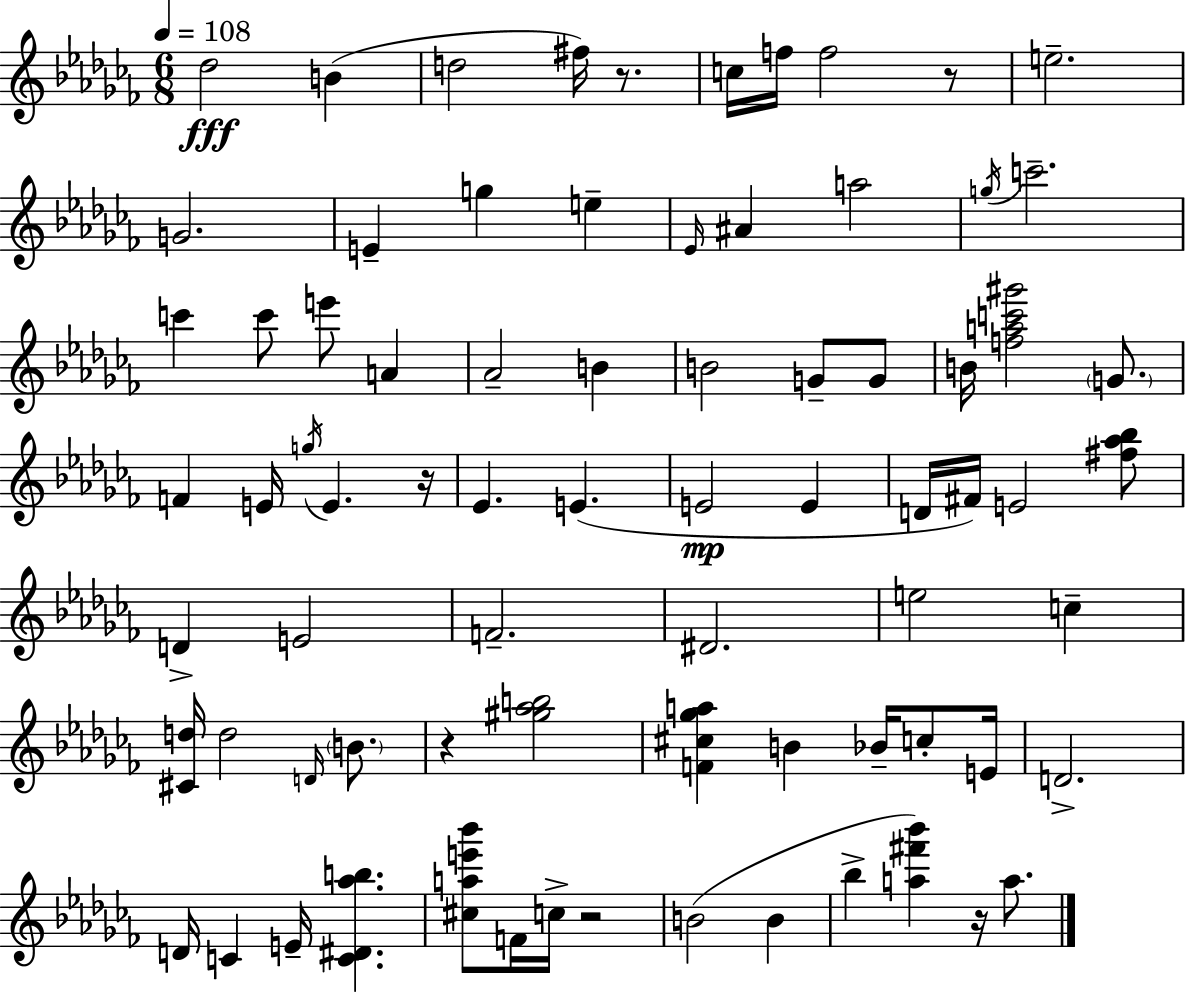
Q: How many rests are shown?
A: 6